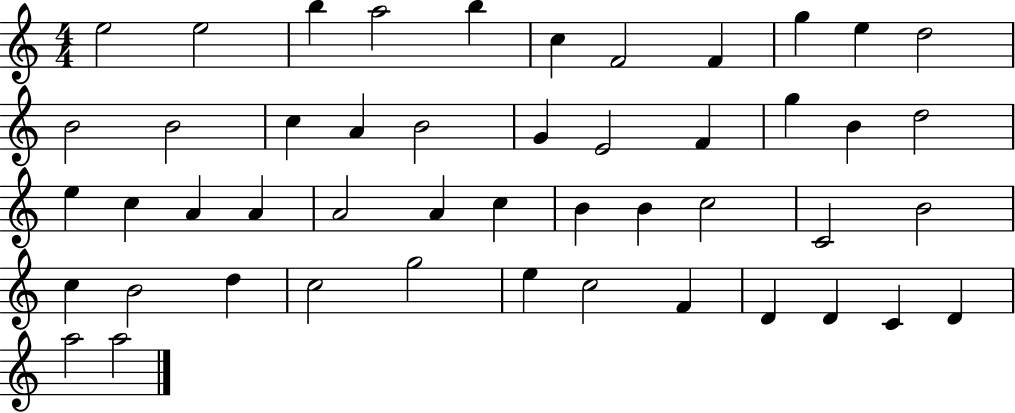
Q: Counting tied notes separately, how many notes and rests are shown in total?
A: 48